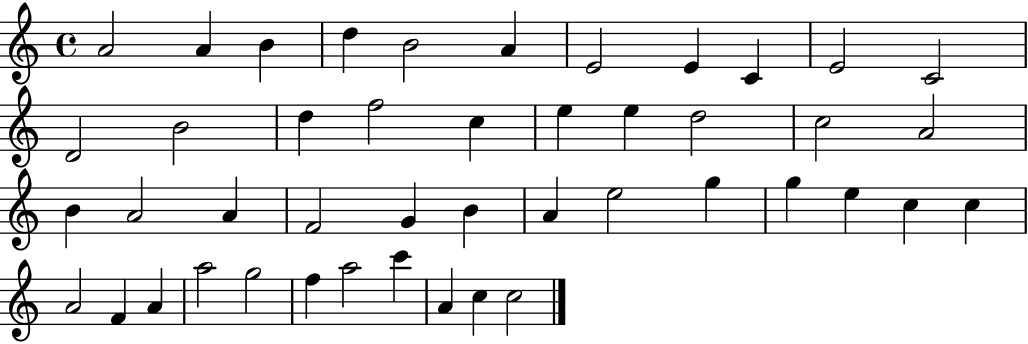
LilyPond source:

{
  \clef treble
  \time 4/4
  \defaultTimeSignature
  \key c \major
  a'2 a'4 b'4 | d''4 b'2 a'4 | e'2 e'4 c'4 | e'2 c'2 | \break d'2 b'2 | d''4 f''2 c''4 | e''4 e''4 d''2 | c''2 a'2 | \break b'4 a'2 a'4 | f'2 g'4 b'4 | a'4 e''2 g''4 | g''4 e''4 c''4 c''4 | \break a'2 f'4 a'4 | a''2 g''2 | f''4 a''2 c'''4 | a'4 c''4 c''2 | \break \bar "|."
}